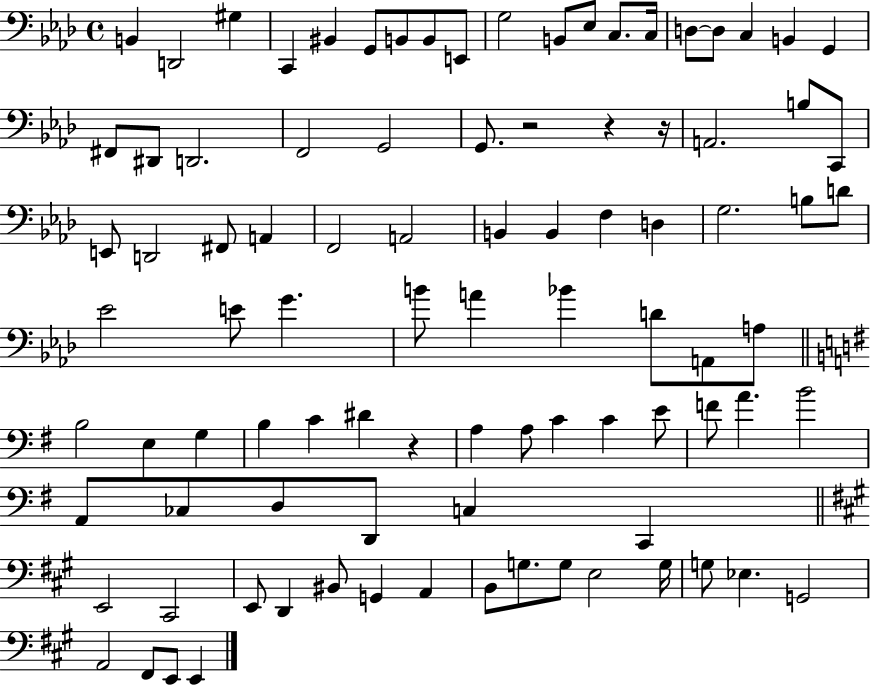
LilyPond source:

{
  \clef bass
  \time 4/4
  \defaultTimeSignature
  \key aes \major
  b,4 d,2 gis4 | c,4 bis,4 g,8 b,8 b,8 e,8 | g2 b,8 ees8 c8. c16 | d8~ d8 c4 b,4 g,4 | \break fis,8 dis,8 d,2. | f,2 g,2 | g,8. r2 r4 r16 | a,2. b8 c,8 | \break e,8 d,2 fis,8 a,4 | f,2 a,2 | b,4 b,4 f4 d4 | g2. b8 d'8 | \break ees'2 e'8 g'4. | b'8 a'4 bes'4 d'8 a,8 a8 | \bar "||" \break \key g \major b2 e4 g4 | b4 c'4 dis'4 r4 | a4 a8 c'4 c'4 e'8 | f'8 a'4. b'2 | \break a,8 ces8 d8 d,8 c4 c,4 | \bar "||" \break \key a \major e,2 cis,2 | e,8 d,4 bis,8 g,4 a,4 | b,8 g8. g8 e2 g16 | g8 ees4. g,2 | \break a,2 fis,8 e,8 e,4 | \bar "|."
}